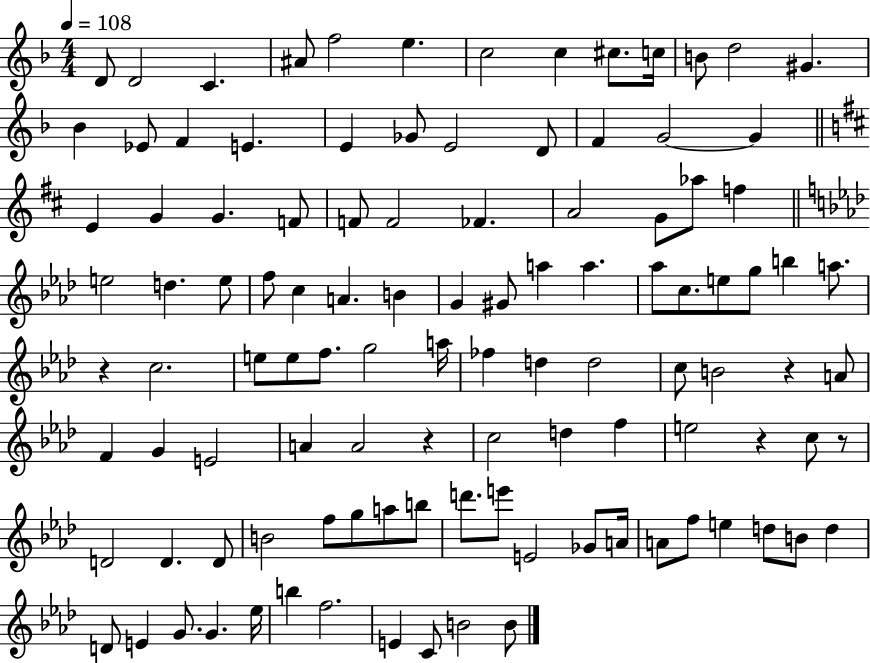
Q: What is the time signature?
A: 4/4